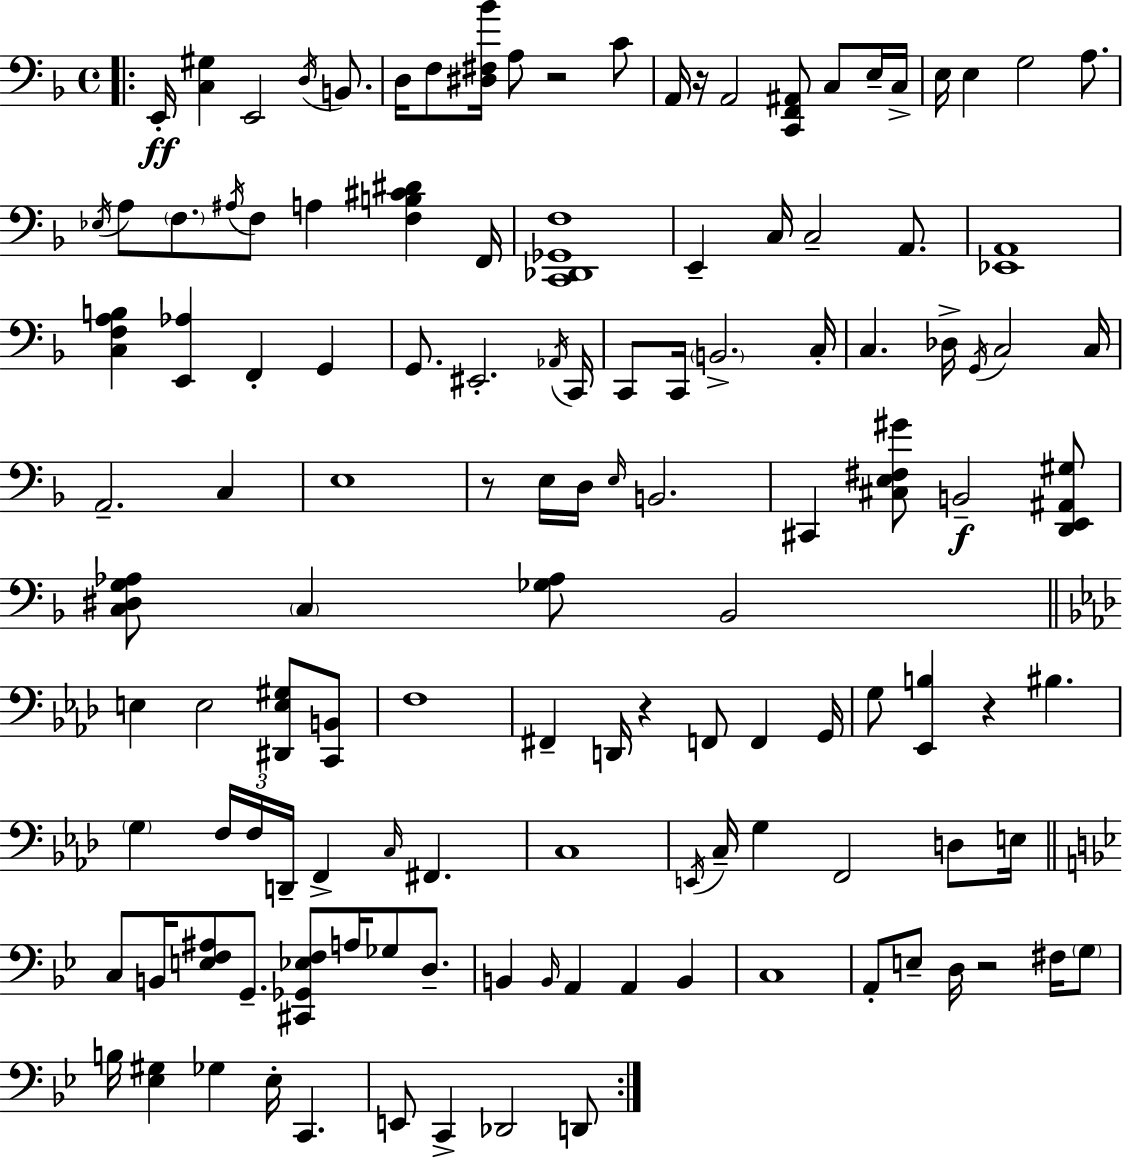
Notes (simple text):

E2/s [C3,G#3]/q E2/h {D3/s} B2/e. D3/s F3/e [D#3,F#3,Bb4]/s A3/e R/h C4/e A2/s R/s A2/h [C2,F2,A#2]/e C3/e E3/s C3/s E3/s E3/q G3/h A3/e. {Eb3/s} A3/e F3/e. {A#3/s} F3/e A3/q [F3,B3,C#4,D#4]/q F2/s [C2,Db2,Gb2,F3]/w E2/q C3/s C3/h A2/e. [Eb2,A2]/w [C3,F3,A3,B3]/q [E2,Ab3]/q F2/q G2/q G2/e. E#2/h. {Ab2/s} C2/s C2/e C2/s B2/h. C3/s C3/q. Db3/s {G2/s} C3/h C3/s A2/h. C3/q E3/w R/e E3/s D3/s {E3/s} B2/h. C#2/q [C#3,E3,F#3,G#4]/e B2/h [D2,E2,A#2,G#3]/e [C3,D#3,G3,Ab3]/e C3/q [Gb3,Ab3]/e Bb2/h E3/q E3/h [D#2,E3,G#3]/e [C2,B2]/e F3/w F#2/q D2/s R/q F2/e F2/q G2/s G3/e [Eb2,B3]/q R/q B#3/q. G3/q 3(F3/s F3/s D2/s) F2/q {C3/s} F#2/q. C3/w {E2/s} C3/s G3/q F2/h D3/e E3/s C3/e B2/s [E3,F3,A#3]/e G2/e. [C#2,Gb2,Eb3,F3]/e A3/s Gb3/e D3/e. B2/q {B2/s} A2/q A2/q B2/q C3/w A2/e E3/e D3/s R/h F#3/s G3/e B3/s [Eb3,G#3]/q Gb3/q Eb3/s C2/q. E2/e C2/q Db2/h D2/e